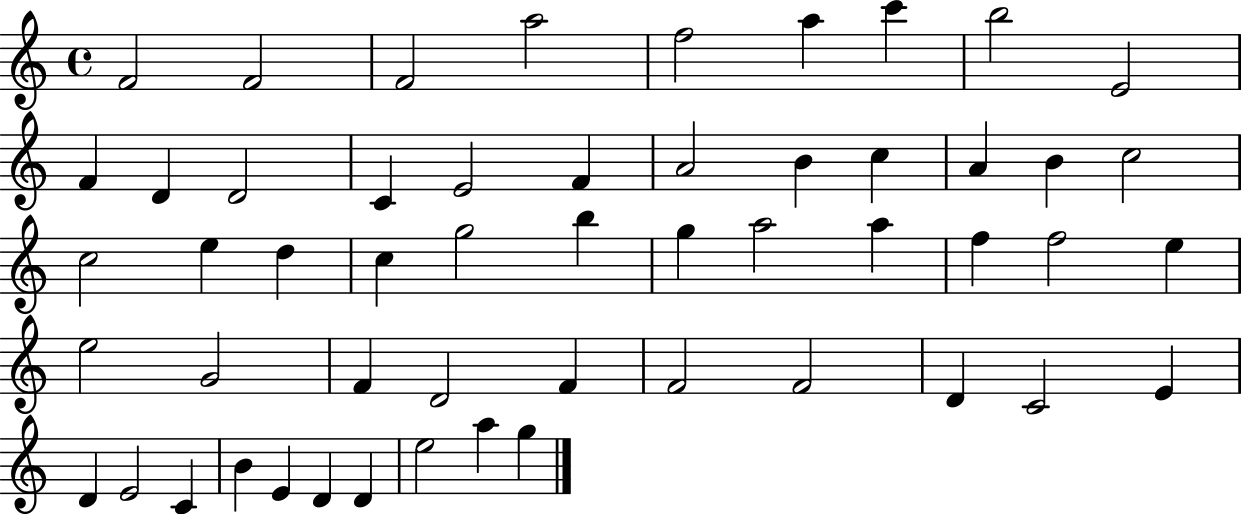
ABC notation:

X:1
T:
M:C
L:1/8
K:C
F4 F4 | F4 a4 | f4 a2 c'2 | b4 E4 |
F2 D2 D4 | C2 E4 F2 | A4 B2 c2 | A2 B2 c4 |
c4 e2 d2 | c2 g4 b2 | g2 a4 a2 | f2 f4 e2 |
e4 G4 | F2 D4 F2 | F4 F4 | D2 C4 E2 |
D2 E4 C2 | B2 E2 D2 D2 | e4 a2 g2 |]